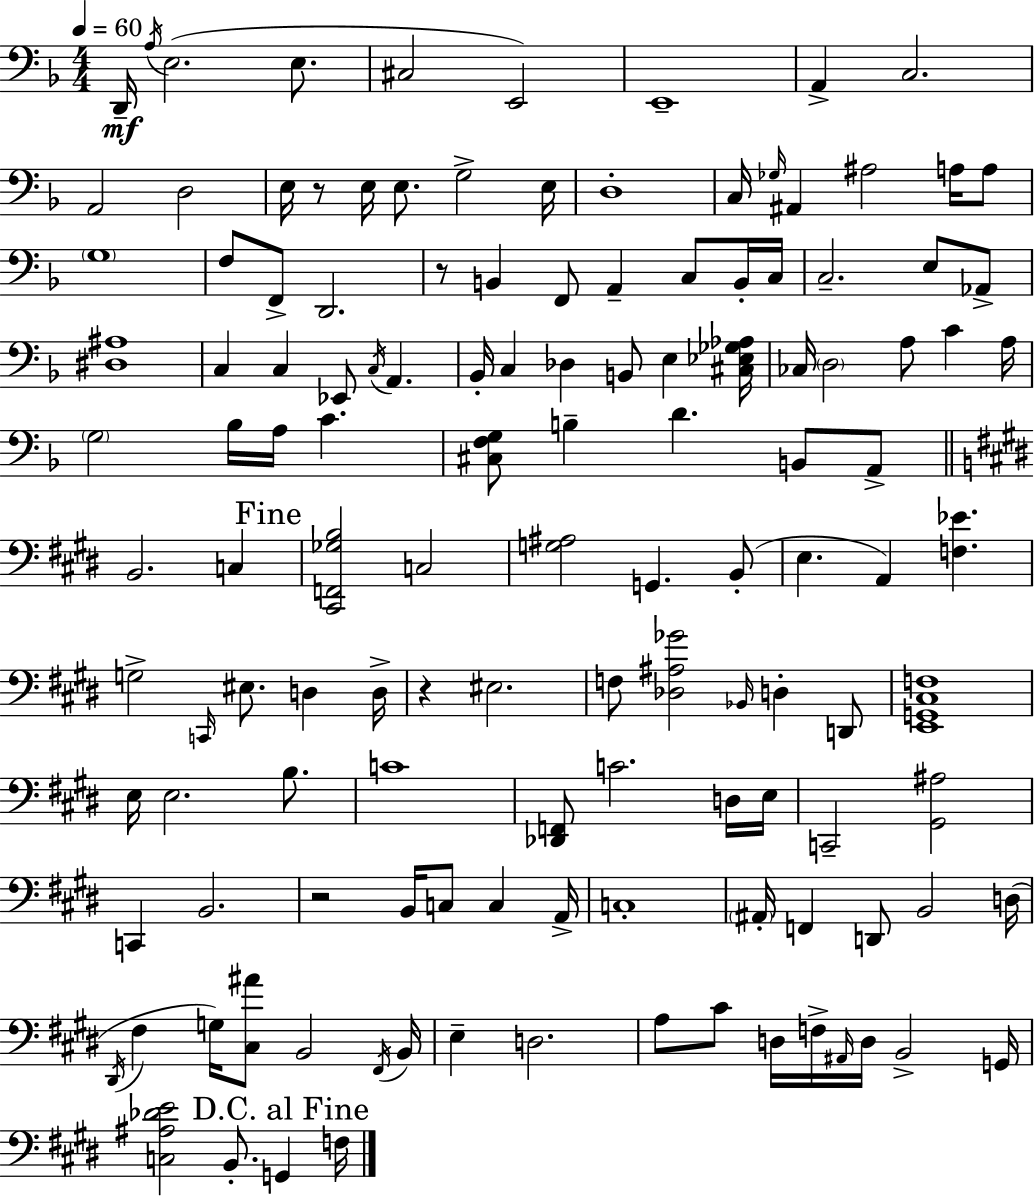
X:1
T:
M:4/4
L:1/8
Q:1/4=60
K:F clef=bass
!mf!!tenuto!D,,/2 {/A,/2} (E,6 E,3/2 | ^C,4 E,,4) | !tenuto!E,,8 | !accent!A,,2 C,6 |
A,,4 D,4 | E,/2 z E,/2 E,3/2 !accent!G,4 E,/2 | .D,8 | C,/2 {_G,/2} ^A,,2 ^A,4 =A,/2 =A, |
G,8 | F, !accent!F,, D,,6 | z =B,,2 F,, !tenuto!A,,2 C, .=B,,/2 C,/2 | !tenuto!C,6 E, !accent!_A,, |
[^D,^A,]8 | C,2 C,2 _E,, {/C,/2} A,,3 | .B,,/2 C,2 _D,2 =B,, E,2 [^C,_E,_G,_A,]/2 | _C,/2 D,4 A, =C2 A,/2 |
G,4 B,/2 A,/2 C3 | [^C,F,G,] !tenuto!=B,2 D3 =B,, !accent!A,, ||
K:E clef=bass
B,,6 =C,2 "^Fine"| [C,,=F,,_G,B,]4 =C,4 | [=G,^A,]4 =G,,3 (.B,, | E,3 A,,2) [=F,_E]3 |
!accent!=G,4 {=C,,/2} ^E,3/2 =D,2 !accent!=D,/2 | z2 ^E,6 | =F, [_D,^A,_G]4 {_B,,/2} .=D,2 =D,, | [E,,=G,,C,=F,]8 |
E,/2 E,6 B,3/2 | =C8 | [_D,,=F,,] =C6 =D,/2 E,/2 | !tenuto!=C,,4 [G,,^A,]4 |
=C,,2 B,,6 | z4 B,,/2 =C, =C,2 !accent!A,,/2 | .=C,8 | .^A,,/2 =F,,2 =D,, B,,4 (=D,/2 |
{/D,,/2} F,2 =G,/2) [C,^A] B,,4 {/F,,/2} B,,/2 | !tenuto!E,2 =D,6 | A, C =D,/2 !accent!=F,/2 {^A,,/2} =D,/2 !accent!B,,4 =G,,/2 | [=C,^A,_DE]4 .B,,3/2 =G,,2 =F,/2 "^D.C. al Fine"|]